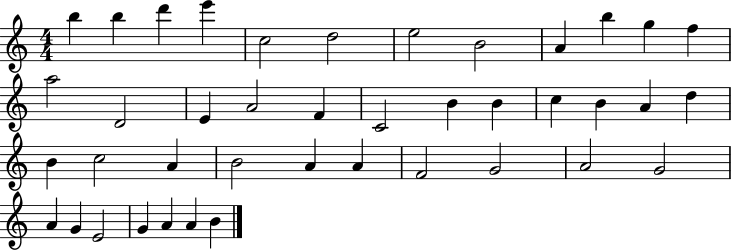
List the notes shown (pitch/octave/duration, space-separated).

B5/q B5/q D6/q E6/q C5/h D5/h E5/h B4/h A4/q B5/q G5/q F5/q A5/h D4/h E4/q A4/h F4/q C4/h B4/q B4/q C5/q B4/q A4/q D5/q B4/q C5/h A4/q B4/h A4/q A4/q F4/h G4/h A4/h G4/h A4/q G4/q E4/h G4/q A4/q A4/q B4/q